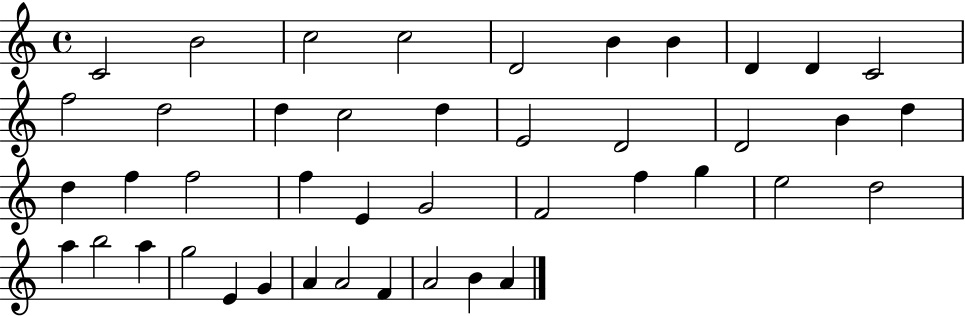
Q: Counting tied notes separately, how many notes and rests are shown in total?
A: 43